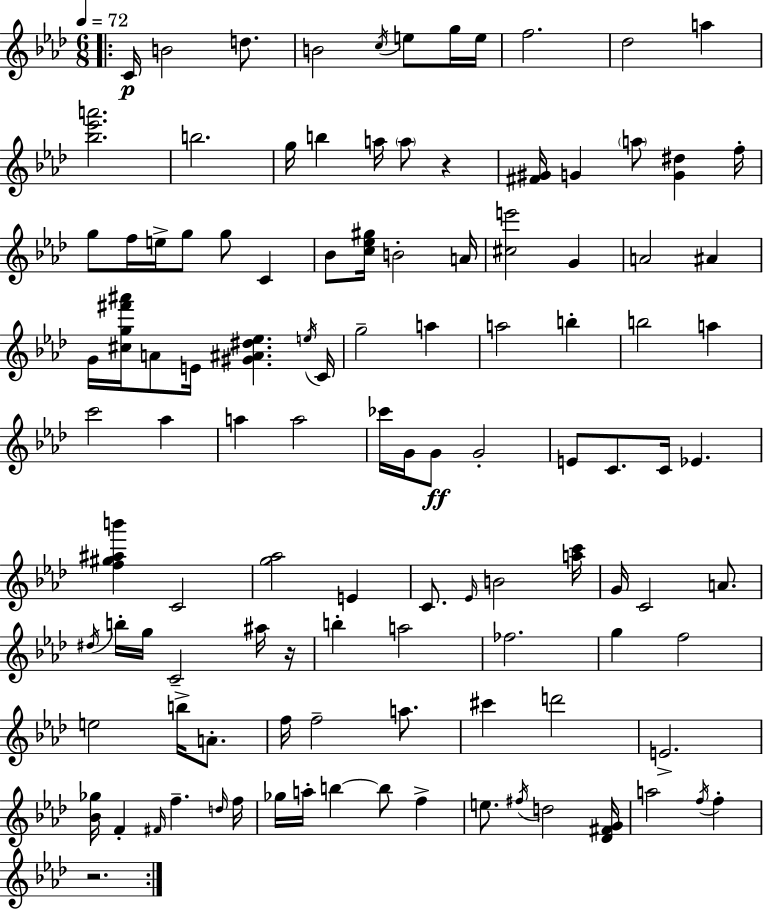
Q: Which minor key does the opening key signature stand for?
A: F minor